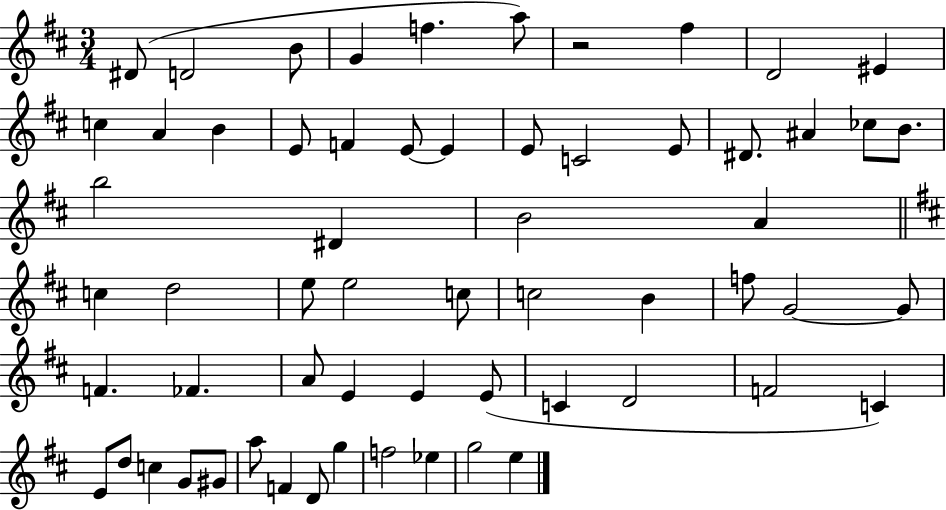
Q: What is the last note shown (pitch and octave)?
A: E5